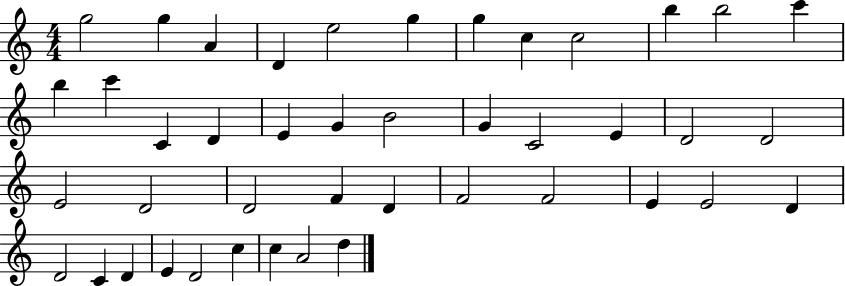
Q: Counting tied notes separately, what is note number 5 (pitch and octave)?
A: E5